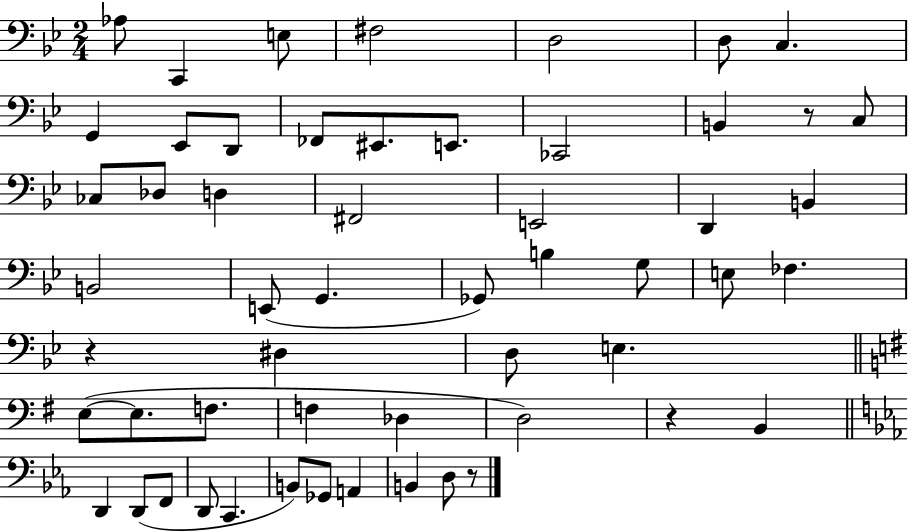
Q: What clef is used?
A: bass